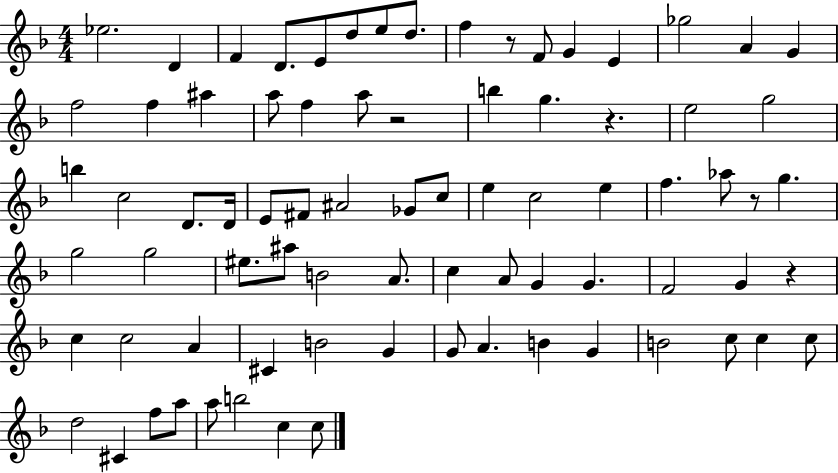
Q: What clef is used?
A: treble